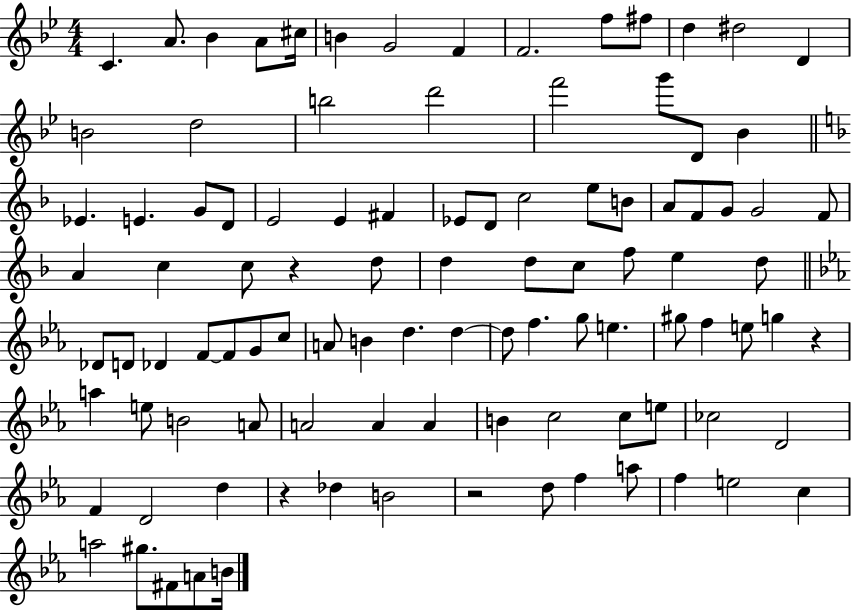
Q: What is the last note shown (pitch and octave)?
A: B4